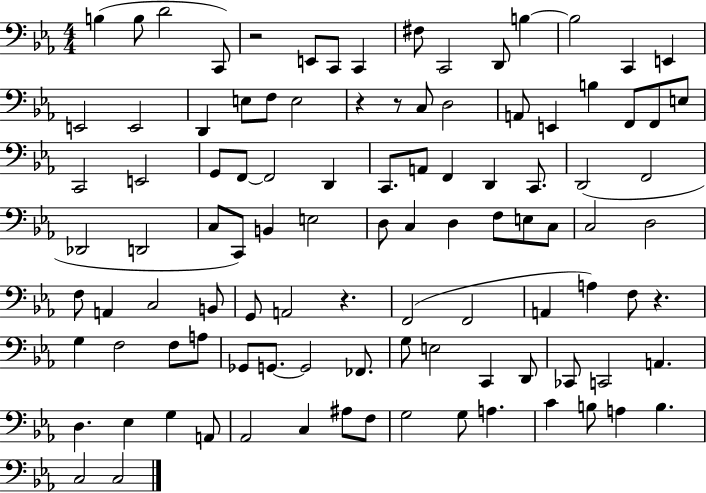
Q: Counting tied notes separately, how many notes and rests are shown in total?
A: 103